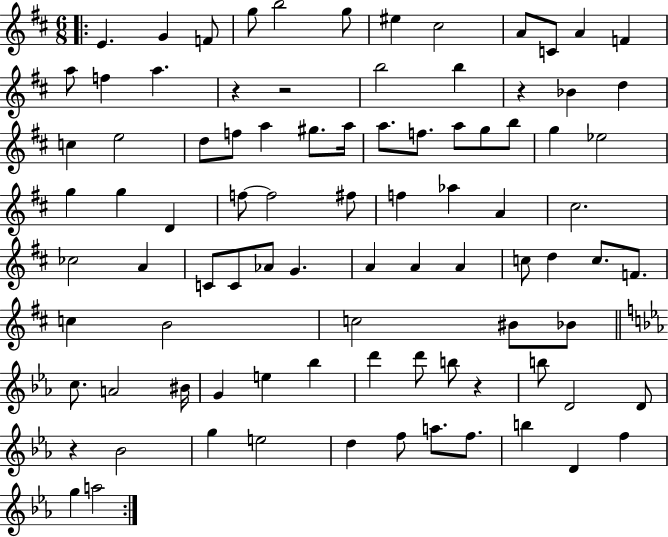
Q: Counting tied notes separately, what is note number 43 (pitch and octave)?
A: C#5